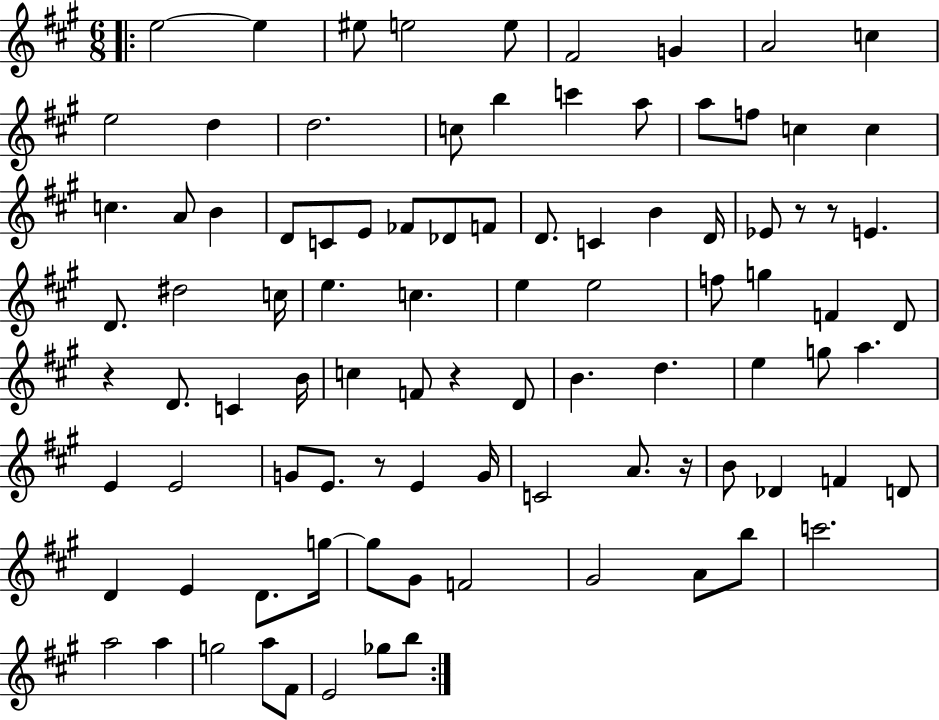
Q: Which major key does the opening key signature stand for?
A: A major